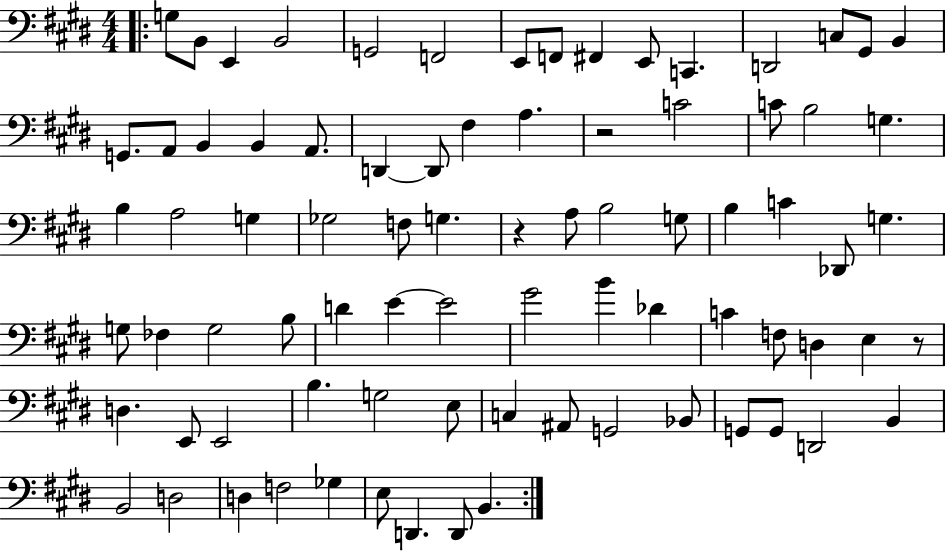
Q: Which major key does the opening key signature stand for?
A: E major